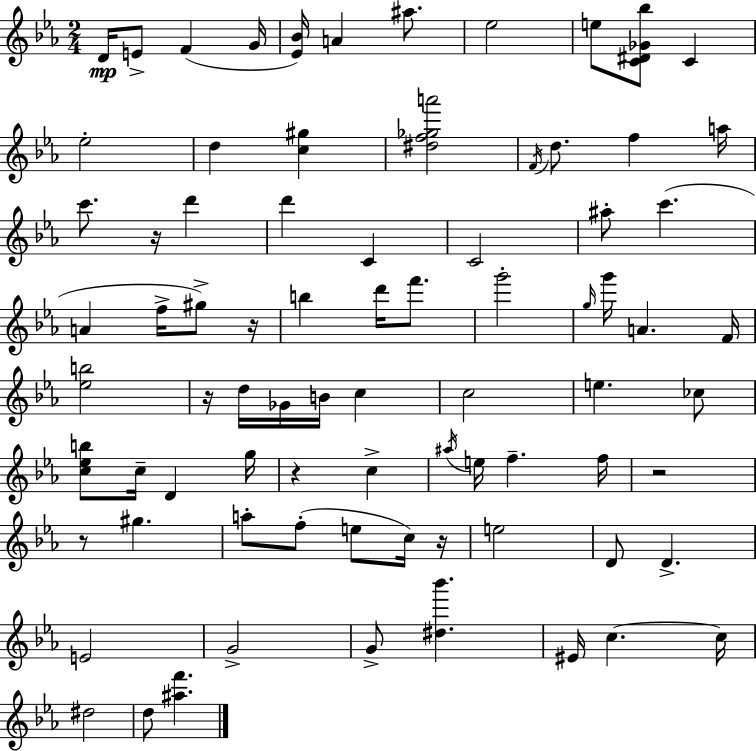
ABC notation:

X:1
T:
M:2/4
L:1/8
K:Cm
!mp!D/2 !accent!=E (F2 G/2 | [EB]/2) =A2 ^a3/2 | e4 | =e [C^D_Gb] C2 |
.e4 | d2 [c^g]2 | [^df_g=a']4 | {/F/2} d3/2 f2 =a/2 |
c'3/2 z/2 d'2 | d'2 C2 | C4 | .^a (c'3 |
=A2 !accent!f/2 !accent!^g) z/2 | =b2 d'/2 f'3/2 | .g'4 | {g/2} g'/2 =A3 F/2 |
[e=b]4 | z/2 d/2 _G/2 =B/2 c2 | c4 | =e3 _c |
[ce=b] !tenuto!c/2 D2 g/2 | z2 !accent!c2 | {/^a/2} =e/2 !tenuto!f3 f/2 | z4 |
z ^g3 | .=a (.f =e c/2) z/2 | =e4 | D !accent!D3 |
=E4 | !accent!G4 | !accent!G [^db']3 | ^E/2 c3- c/2 |
^d4 | d [^af']3 |]